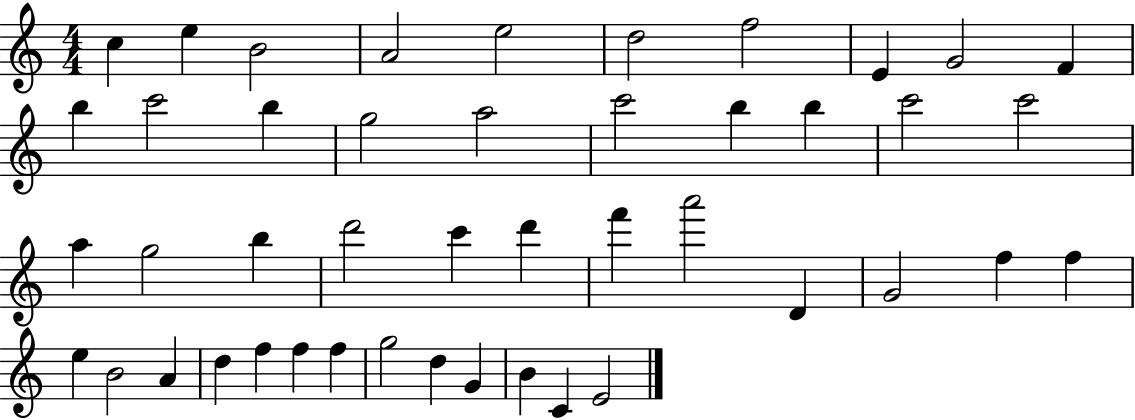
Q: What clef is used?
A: treble